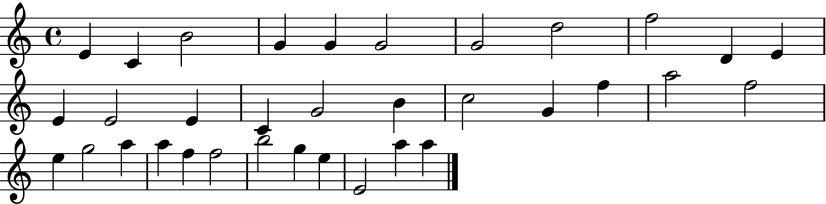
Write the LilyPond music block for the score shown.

{
  \clef treble
  \time 4/4
  \defaultTimeSignature
  \key c \major
  e'4 c'4 b'2 | g'4 g'4 g'2 | g'2 d''2 | f''2 d'4 e'4 | \break e'4 e'2 e'4 | c'4 g'2 b'4 | c''2 g'4 f''4 | a''2 f''2 | \break e''4 g''2 a''4 | a''4 f''4 f''2 | b''2 g''4 e''4 | e'2 a''4 a''4 | \break \bar "|."
}